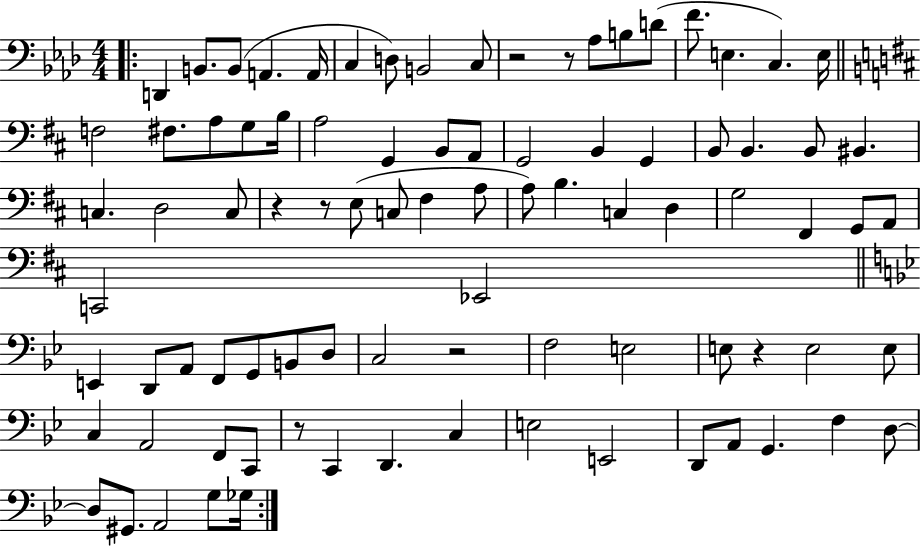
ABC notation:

X:1
T:
M:4/4
L:1/8
K:Ab clef=bass
|: =D,,2 =B,,3/2 (=B,, =A,,3 =A,,/2 | C,2 =D,) =B,,4 C, | z4 z A, =B, (=D | F3/2 =E,3 C,3) =E,/2 ||
K:Bm clef=bass
=F,4 ^F,3/2 A, G, B,/2 | A,4 G,,2 B,, A,, | G,,4 B,,2 G,,2 | B,, B,,3 B,, ^B,,3 |
=C,3 D,4 =C, | z2 z (E, =C, F,2 A, | A,) B,3 =C,2 D,2 | G,4 F,,2 G,, A,, |
=C,,4 _E,,4 ||
K:Bb clef=bass
=E,,2 D,, A,, F,, G,, =B,, D, | C,4 z4 | F,4 =E,4 | =E, z2 =E,4 =E, |
C,2 A,,4 F,, C,, | z C,,2 D,,3 C,2 | =E,4 =E,,4 | D,, A,, G,,3 F,2 D,- |
D, ^G,,3/2 A,,4 =G, _G,/2 :|